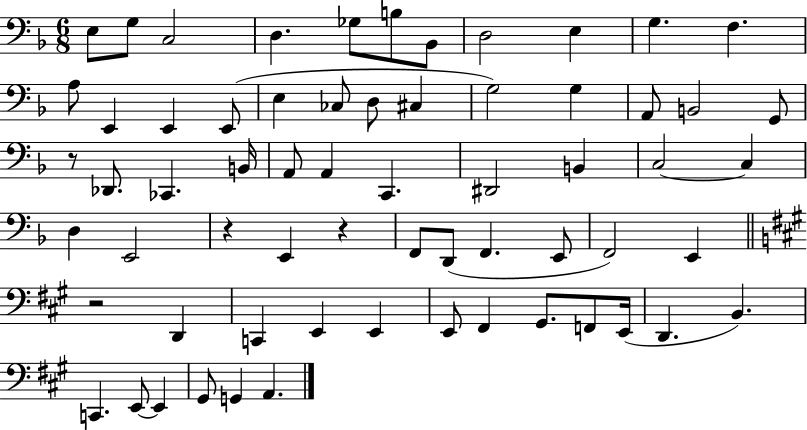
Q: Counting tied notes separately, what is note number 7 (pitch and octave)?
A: Bb2